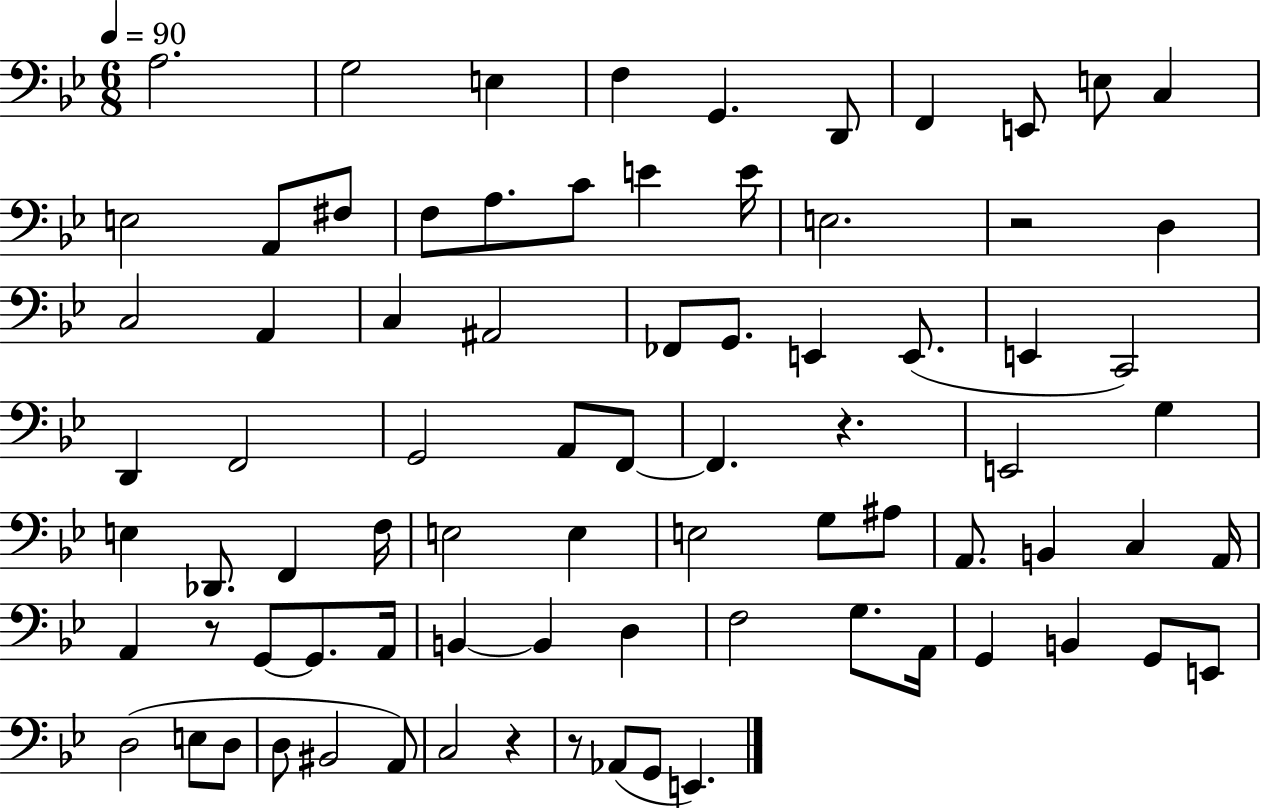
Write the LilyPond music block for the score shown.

{
  \clef bass
  \numericTimeSignature
  \time 6/8
  \key bes \major
  \tempo 4 = 90
  a2. | g2 e4 | f4 g,4. d,8 | f,4 e,8 e8 c4 | \break e2 a,8 fis8 | f8 a8. c'8 e'4 e'16 | e2. | r2 d4 | \break c2 a,4 | c4 ais,2 | fes,8 g,8. e,4 e,8.( | e,4 c,2) | \break d,4 f,2 | g,2 a,8 f,8~ | f,4. r4. | e,2 g4 | \break e4 des,8. f,4 f16 | e2 e4 | e2 g8 ais8 | a,8. b,4 c4 a,16 | \break a,4 r8 g,8~ g,8. a,16 | b,4~ b,4 d4 | f2 g8. a,16 | g,4 b,4 g,8 e,8 | \break d2( e8 d8 | d8 bis,2 a,8) | c2 r4 | r8 aes,8( g,8 e,4.) | \break \bar "|."
}